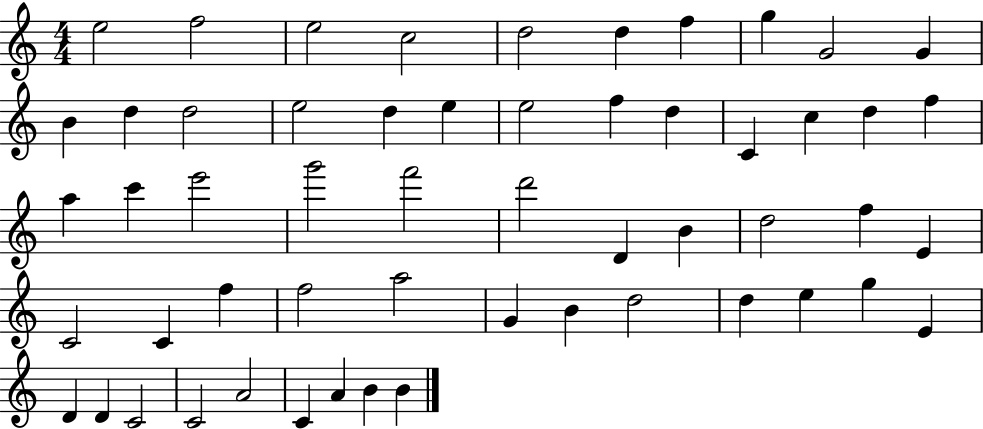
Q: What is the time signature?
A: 4/4